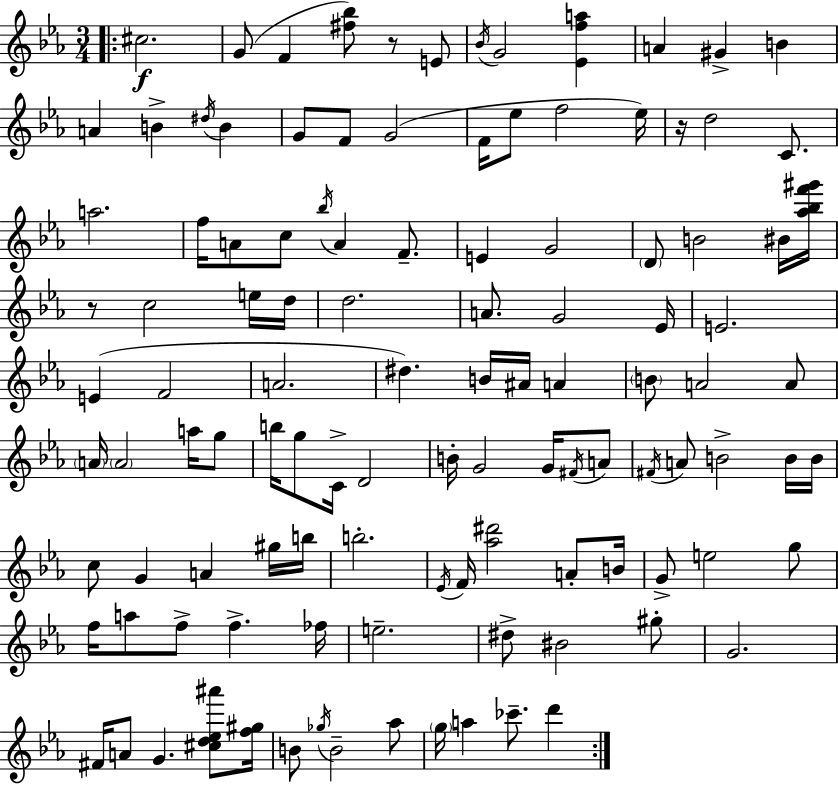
X:1
T:
M:3/4
L:1/8
K:Eb
|: !f!^c6 | (G F2 [^fb]) z =E | {/B/2} G4 [Ef=a]2 | =A2 !accent!^G2 =B2 |
=A2 !accent!=B2 {/^d/2} =B2 | G F (G4 | F/2 e f4 e/2) | z/2 d4 C3/2 |
=a6 | f/2 =A c {/b/2} =A2 !tenuto!F3/2 | =E2 G4 | D =B4 ^B/2 [a_bf'^g']/2 |
z c4 =e/2 d/2 | d6 | =A3/2 G4 E/2 | =E6 |
(=E2 F4 | =A6 | ^d3) =B/2 ^A/2 =A2 | =B =A4 =A |
=A/2 =A4 =a/2 g | =b/2 g !accent!C/2 D4 | .=B/2 G4 G/2 {/^F/2} =A | {/^F/2} =A !accent!=B4 =B/2 =B/2 |
c G2 =A2 ^g/2 =b/2 | .=b6 | {/E/2} F/2 [a^d']4 .=A =B/2 | !accent!G =e4 g |
f/2 =a !accent!f !accent!f3 _f/2 | !tenuto!=e6 | !accent!^d ^B4 .^g | G6 |
^F/2 =A G3 [^cde^a'] [=f^g]/2 | =B {/_g/2} !tenuto!=B4 a | g/2 =a2 !tenuto!_c'3/2 d'2 :|